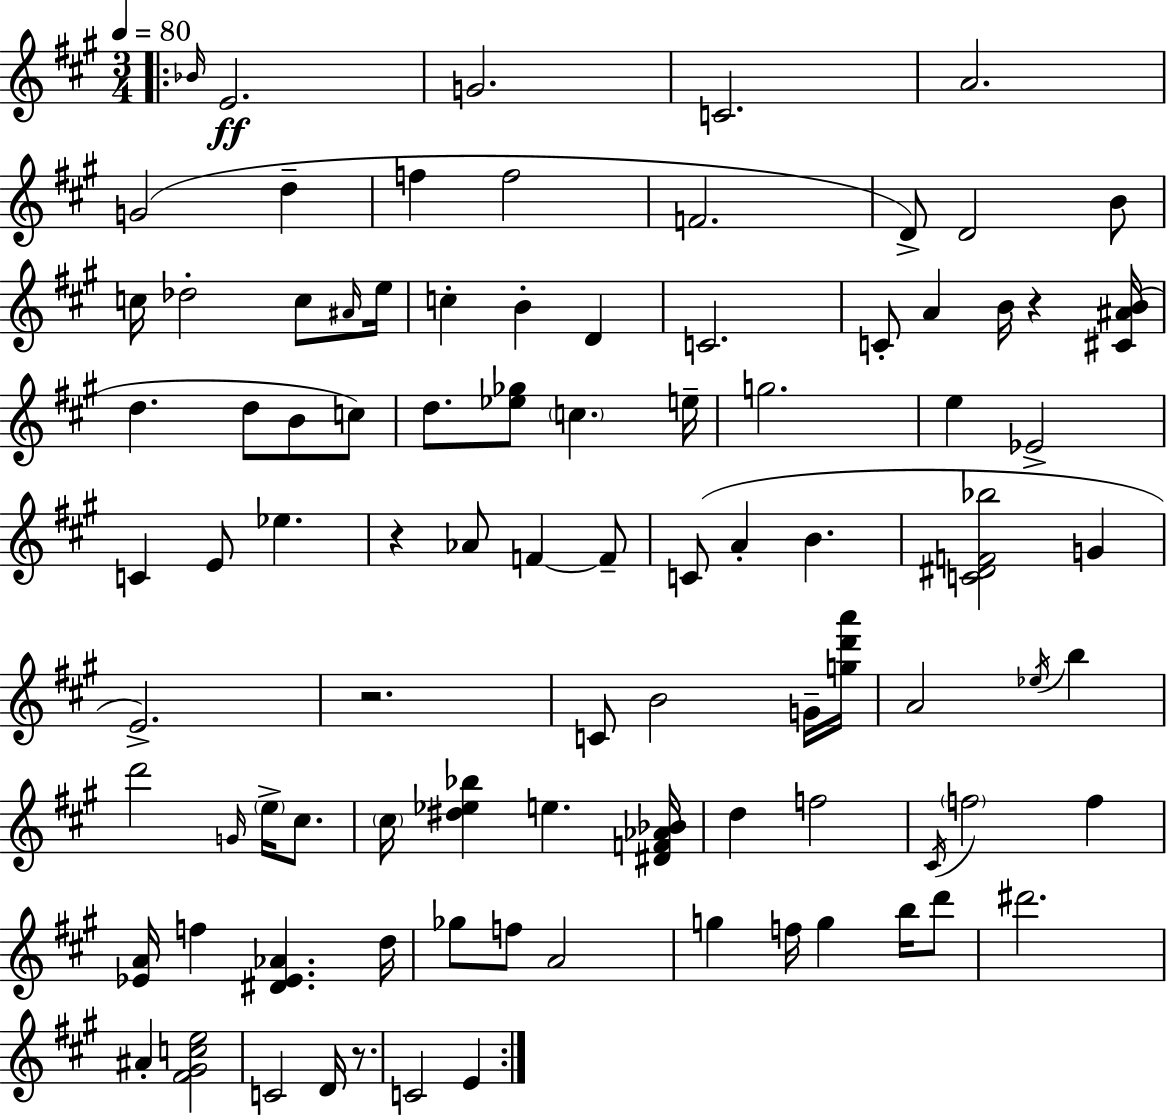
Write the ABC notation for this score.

X:1
T:
M:3/4
L:1/8
Q:1/4=80
K:A
|: {_B/2} !ff!E6 | =G6 | =C6 | A6 |
(=G4 !tenuto!d2 | =f2 =f4 | =F6 | !accent!D) D4 B |
=c/2 ._d4 =c {^A/2} e/2 | .=c2 .B2 D2 | =C6 | .=C A2 B/2 z2 ([^C^AB]/2 |
d3 d B =c) | d3/2 [_e_g] =c3 !tenuto!=e/2 | =g6 | e2 !accent!_E4 |
=C2 E _e3 | z2 _A =F2- !tenuto!=F | (=C .A2 B3 | [=C^D=F_b]4 =G2 |
!accent!E6) | z6 | =C B4 !tenuto!=G/2 [=gd'a']/2 | A4 {/_e/2} b2 |
d'4 {=G/2} !accent!e/2 c3/2 | c/2 [^d_e_b]2 =e3 [^D=F_A_B]/2 | d2 =f4 | {/C/2} =f4 =f2 |
[_EA]/2 =f2 [^D_E_A]3 =d/2 | _g =f A4 | =g2 =f/2 =g2 b/2 d' | ^d'6 |
.^A2 [FG=ce]4 | =C4 D/2 z3/2 | =C4 E2 :|